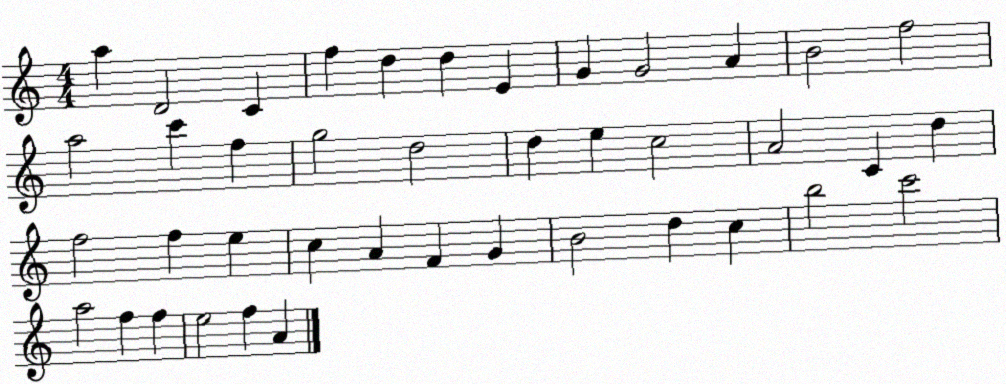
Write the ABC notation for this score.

X:1
T:
M:4/4
L:1/8
K:C
a2 D4 C2 | f2 d2 d2 E2 | G2 G4 A2 | B4 f4 |
a4 c'2 f2 | g4 d4 | d2 e2 c4 | A4 C2 d2 |
f4 f2 e2 | c2 A2 F2 G2 | B4 d2 c2 | b4 c'4 |
a4 f2 f2 | e4 f2 A2 |]